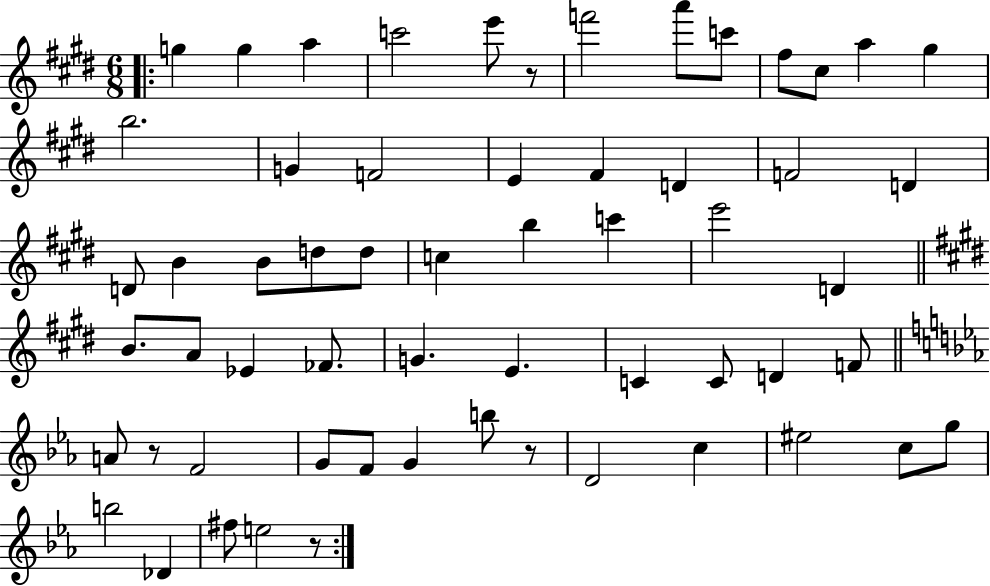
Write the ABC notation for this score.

X:1
T:
M:6/8
L:1/8
K:E
|: =g2 =g2 a2 | =c'4 e' z | =f'4 a' =c' | f c a2 g2 |
b6 | =G2 =F4 | E2 F2 =D2 | =F4 =D2 |
=D B2 B =d =d | =c2 b2 =c'2 | e'4 =D2 ||
K:E
B3/2 A _E2 _F3/2 | =G3 E3 | =C2 =C =D2 =F ||
K:Cm
=A z F4 | G F G2 =b z | D4 c2 | ^e4 c g |
=b4 _D2 | ^f =e4 z :|